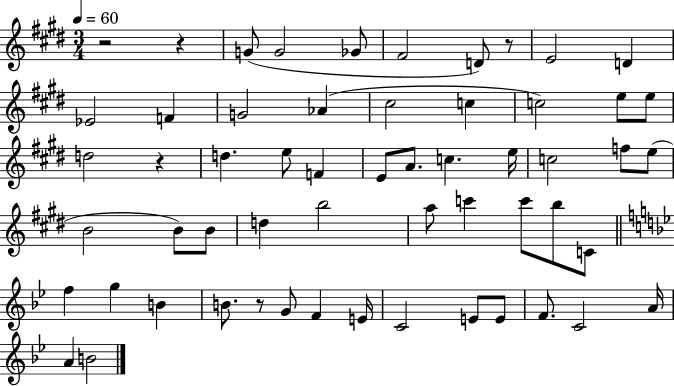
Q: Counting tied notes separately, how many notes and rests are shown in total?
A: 57